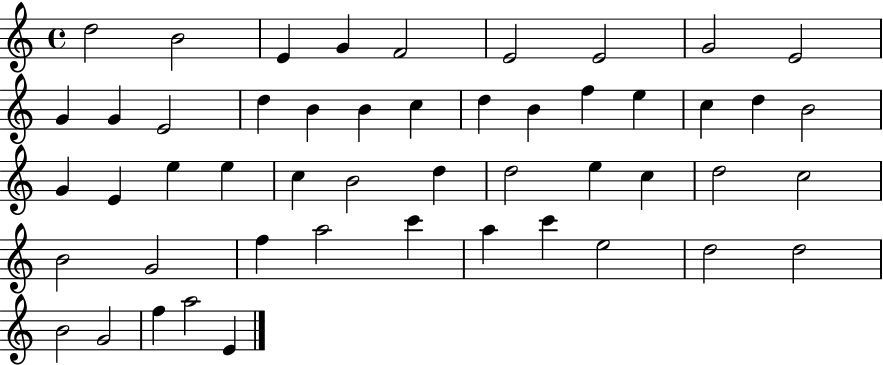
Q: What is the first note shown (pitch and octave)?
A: D5